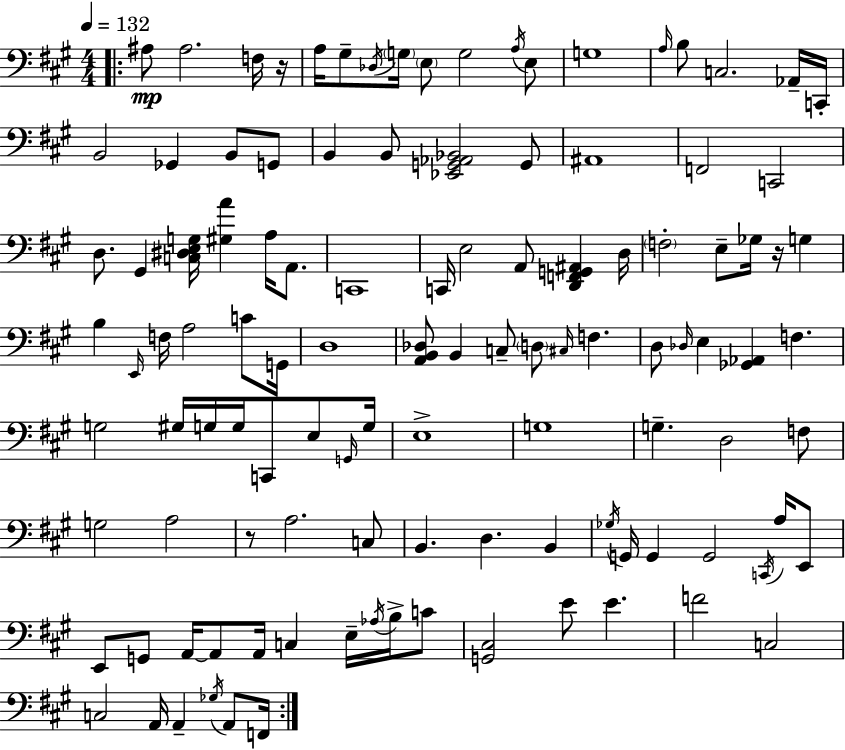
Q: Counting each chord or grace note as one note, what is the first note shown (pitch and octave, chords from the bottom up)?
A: A#3